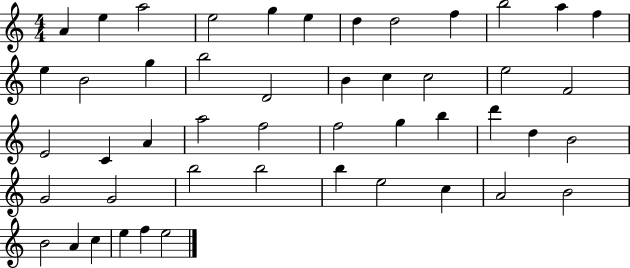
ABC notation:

X:1
T:
M:4/4
L:1/8
K:C
A2 e2 a4 | e4 g2 e2 | d2 d4 f2 | b4 a2 f2 |
e2 B4 g2 | b4 D4 | B2 c2 c4 | e4 F4 |
E4 C2 A2 | a4 f4 | f4 g2 b2 | d'2 d2 B4 |
G4 G4 | b4 b4 | b2 e4 c2 | A4 B4 |
B4 A2 c2 | e2 f2 e4 |]